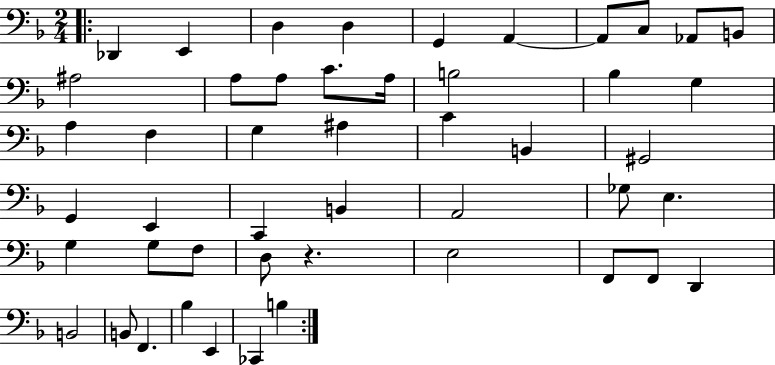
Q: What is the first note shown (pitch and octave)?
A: Db2